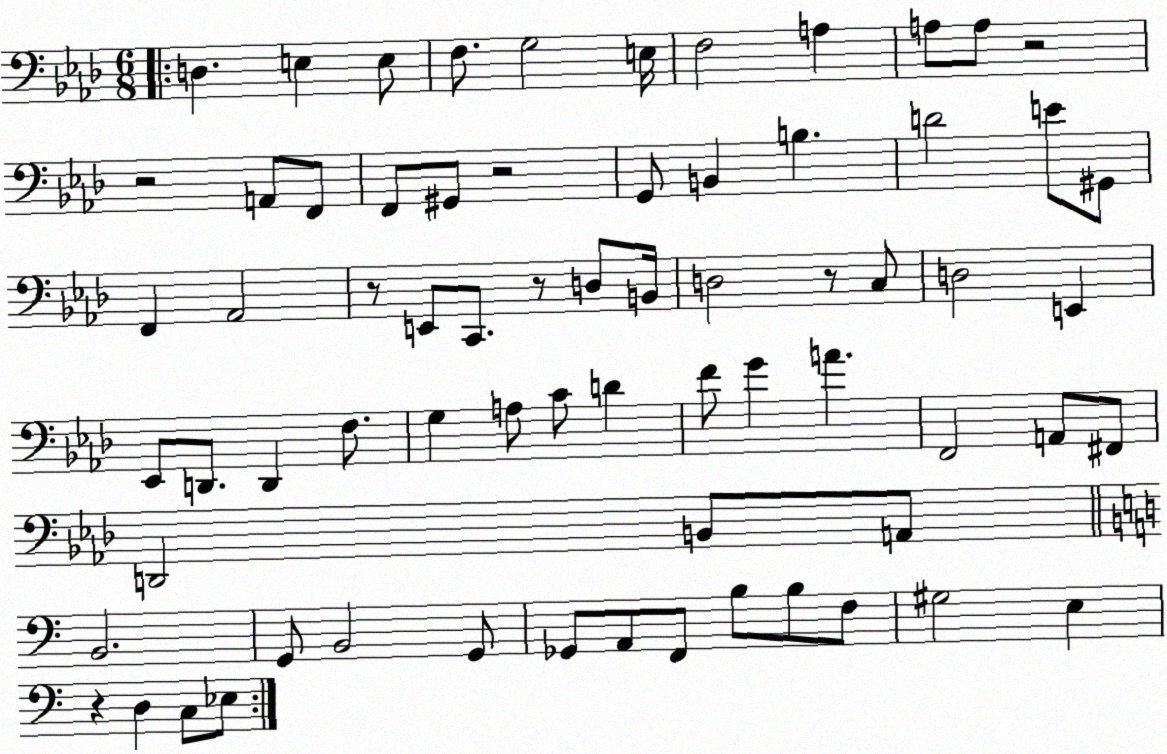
X:1
T:
M:6/8
L:1/8
K:Ab clef=bass
|: =D,3 =E,2 =E, | F,3/2 G,4 =E,/2 | F,4 =A,2 | =A, =A, z4 |
z4 =A,, F,, | F,, ^G,, z4 | G,, =B,,2 =B,3 | =D4 =E ^G,, |
F,,2 A,,4 | z =E,, C,,3/2 z =D, =B,,/2 | =D,4 z C, | =D,4 =E,,2 |
E,, =D,,3/2 =D,,2 F,3/2 | G,2 =A, C =D2 | F G2 =A3 | F,,4 =A,, ^F,, |
=D,,4 =B,, =A,, ||
K:C clef=bass
B,,6 | G,, B,,4 G,, | _G,, A,, F,, B, B, F, | ^G,4 E,2 |
z2 D,2 C, _E, :|